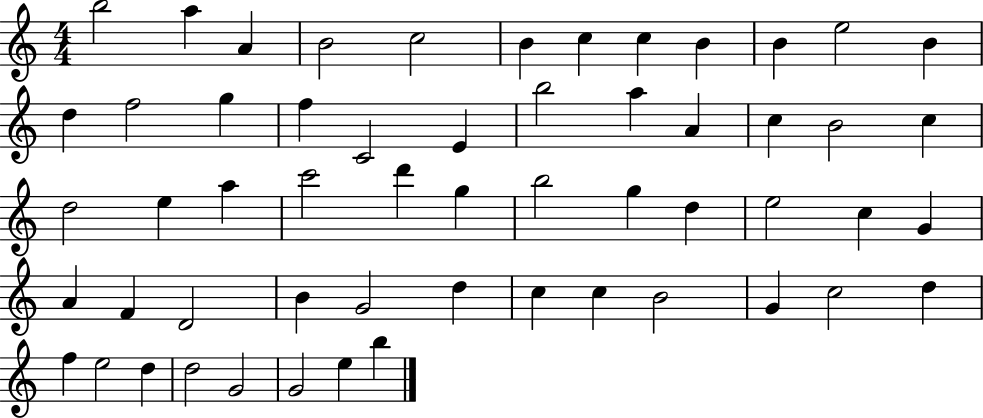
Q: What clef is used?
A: treble